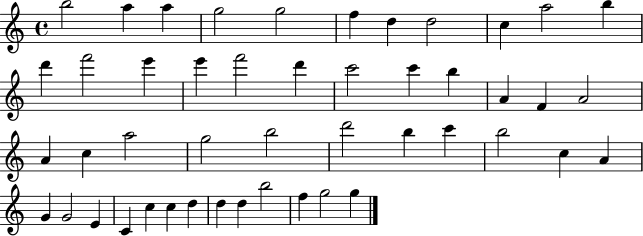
B5/h A5/q A5/q G5/h G5/h F5/q D5/q D5/h C5/q A5/h B5/q D6/q F6/h E6/q E6/q F6/h D6/q C6/h C6/q B5/q A4/q F4/q A4/h A4/q C5/q A5/h G5/h B5/h D6/h B5/q C6/q B5/h C5/q A4/q G4/q G4/h E4/q C4/q C5/q C5/q D5/q D5/q D5/q B5/h F5/q G5/h G5/q